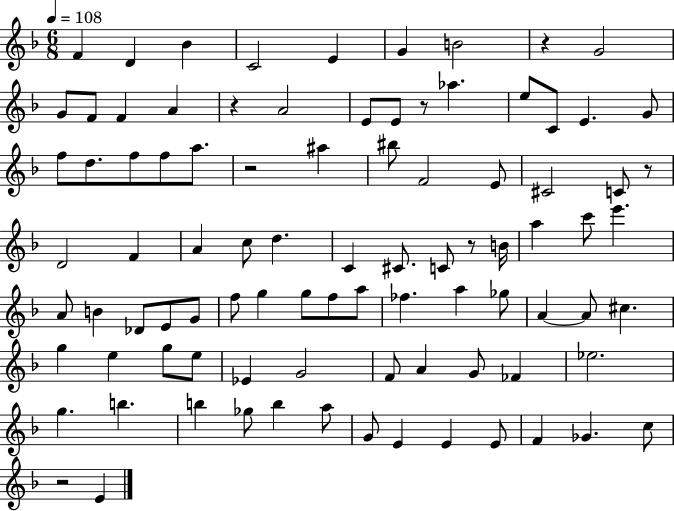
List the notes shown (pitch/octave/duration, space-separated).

F4/q D4/q Bb4/q C4/h E4/q G4/q B4/h R/q G4/h G4/e F4/e F4/q A4/q R/q A4/h E4/e E4/e R/e Ab5/q. E5/e C4/e E4/q. G4/e F5/e D5/e. F5/e F5/e A5/e. R/h A#5/q B#5/e F4/h E4/e C#4/h C4/e R/e D4/h F4/q A4/q C5/e D5/q. C4/q C#4/e. C4/e R/e B4/s A5/q C6/e E6/q. A4/e B4/q Db4/e E4/e G4/e F5/e G5/q G5/e F5/e A5/e Fb5/q. A5/q Gb5/e A4/q A4/e C#5/q. G5/q E5/q G5/e E5/e Eb4/q G4/h F4/e A4/q G4/e Fb4/q Eb5/h. G5/q. B5/q. B5/q Gb5/e B5/q A5/e G4/e E4/q E4/q E4/e F4/q Gb4/q. C5/e R/h E4/q